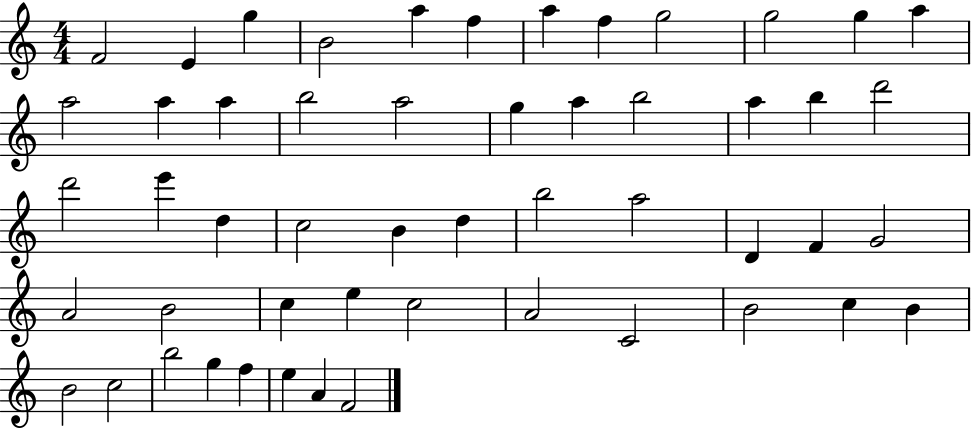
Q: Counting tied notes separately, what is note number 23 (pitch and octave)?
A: D6